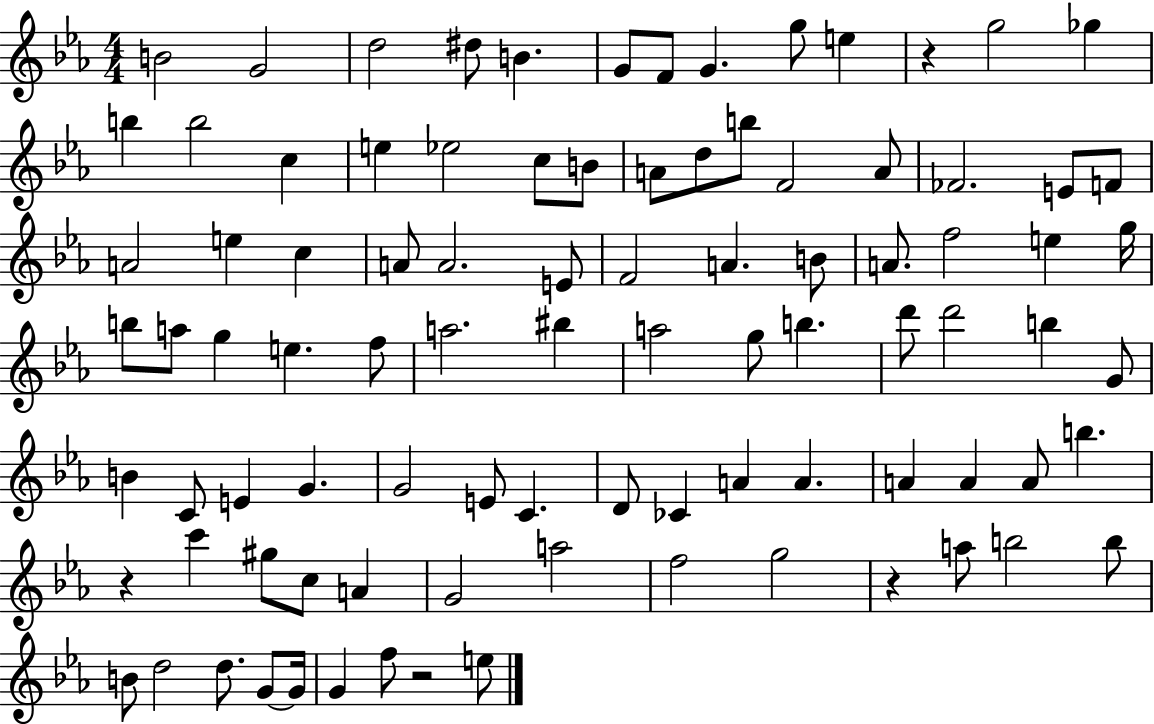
B4/h G4/h D5/h D#5/e B4/q. G4/e F4/e G4/q. G5/e E5/q R/q G5/h Gb5/q B5/q B5/h C5/q E5/q Eb5/h C5/e B4/e A4/e D5/e B5/e F4/h A4/e Fb4/h. E4/e F4/e A4/h E5/q C5/q A4/e A4/h. E4/e F4/h A4/q. B4/e A4/e. F5/h E5/q G5/s B5/e A5/e G5/q E5/q. F5/e A5/h. B#5/q A5/h G5/e B5/q. D6/e D6/h B5/q G4/e B4/q C4/e E4/q G4/q. G4/h E4/e C4/q. D4/e Cb4/q A4/q A4/q. A4/q A4/q A4/e B5/q. R/q C6/q G#5/e C5/e A4/q G4/h A5/h F5/h G5/h R/q A5/e B5/h B5/e B4/e D5/h D5/e. G4/e G4/s G4/q F5/e R/h E5/e